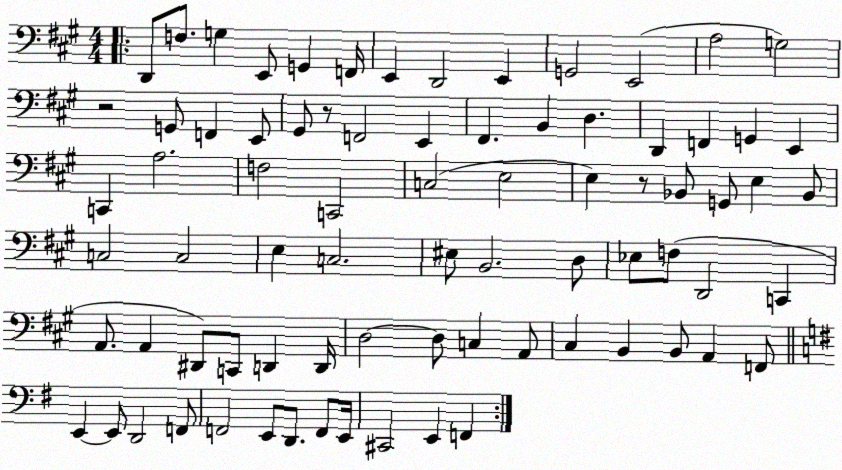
X:1
T:
M:4/4
L:1/8
K:A clef=bass
|: D,, =F,3/2 =G,2 E,, =G,,2 =F,,/2 | E,,2 D,,4 E,,2 | =G,,4 (E,,4 | A,4 =G,4) |
z4 =G,, =F,,2 E,, | G,, z =F,,4 E,,2 | F,,3 B,,2 D,3 | D,,2 =F,,2 =G,,2 E,,2 |
=C,,2 A,6 | =F,4 =C,,4 | (=C,4 E,4 | E,2) z _B,, =G,, E,2 _B,, |
=C,4 =C,4 | E,2 =C,6 | ^E, B,,6 D, | _E, (=F, D,,4 =C,,2 |
A,,3/2 A,,2 ^D,,) =C,, =D,,2 =D,,/2 | D,4- D, =C,2 A,, | C,2 B,,2 B,, A,,2 =F,, ||
K:G clef=bass
E,,2- E,, D,,4 =F,, | =F,,4 E,, D,,3/2 =F,, E,,/2 | ^C,,4 E,,2 =F,,2 :|